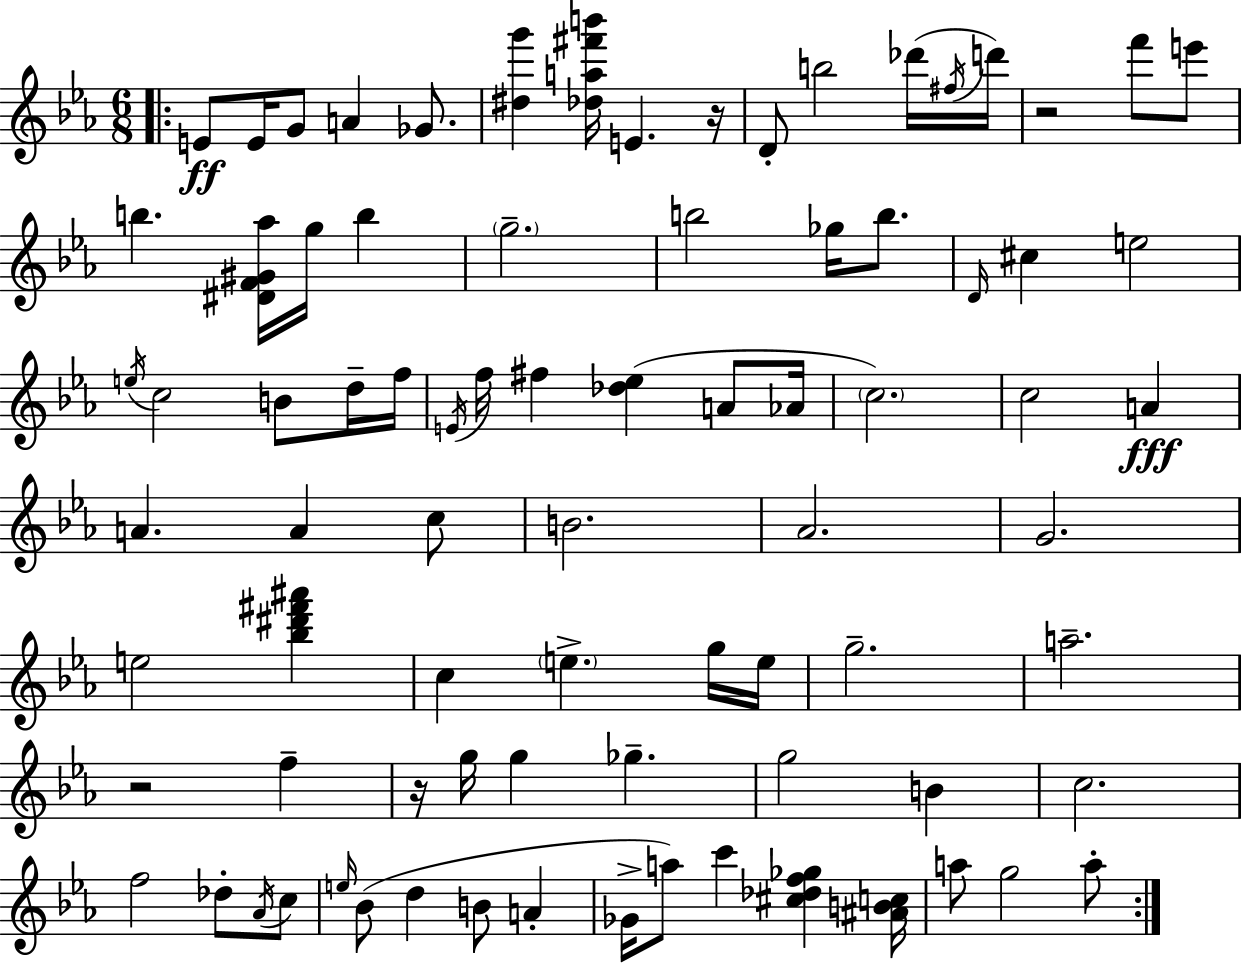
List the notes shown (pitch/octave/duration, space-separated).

E4/e E4/s G4/e A4/q Gb4/e. [D#5,G6]/q [Db5,A5,F#6,B6]/s E4/q. R/s D4/e B5/h Db6/s {F#5/s} D6/s R/h F6/e E6/e B5/q. [D#4,F4,G#4,Ab5]/s G5/s B5/q G5/h. B5/h Gb5/s B5/e. {D4/s} C#5/q E5/h {E5/s} C5/h B4/e D5/s F5/s {E4/s} F5/s F#5/q [Db5,Eb5]/q A4/e Ab4/s C5/h. C5/h A4/q A4/q. A4/q C5/e B4/h. Ab4/h. G4/h. E5/h [Bb5,D#6,F#6,A#6]/q C5/q E5/q. G5/s E5/s G5/h. A5/h. R/h F5/q R/s G5/s G5/q Gb5/q. G5/h B4/q C5/h. F5/h Db5/e {Ab4/s} C5/e {E5/s} Bb4/e D5/q B4/e A4/q Gb4/s A5/e C6/q [C#5,Db5,F5,Gb5]/q [A#4,B4,C5]/s A5/e G5/h A5/e